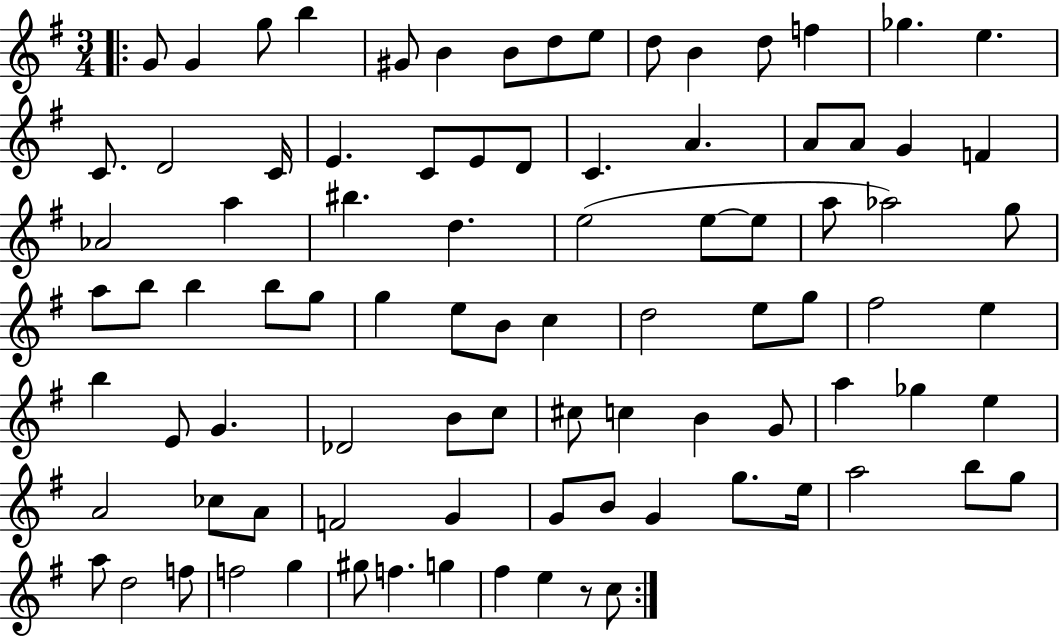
G4/e G4/q G5/e B5/q G#4/e B4/q B4/e D5/e E5/e D5/e B4/q D5/e F5/q Gb5/q. E5/q. C4/e. D4/h C4/s E4/q. C4/e E4/e D4/e C4/q. A4/q. A4/e A4/e G4/q F4/q Ab4/h A5/q B#5/q. D5/q. E5/h E5/e E5/e A5/e Ab5/h G5/e A5/e B5/e B5/q B5/e G5/e G5/q E5/e B4/e C5/q D5/h E5/e G5/e F#5/h E5/q B5/q E4/e G4/q. Db4/h B4/e C5/e C#5/e C5/q B4/q G4/e A5/q Gb5/q E5/q A4/h Cb5/e A4/e F4/h G4/q G4/e B4/e G4/q G5/e. E5/s A5/h B5/e G5/e A5/e D5/h F5/e F5/h G5/q G#5/e F5/q. G5/q F#5/q E5/q R/e C5/e